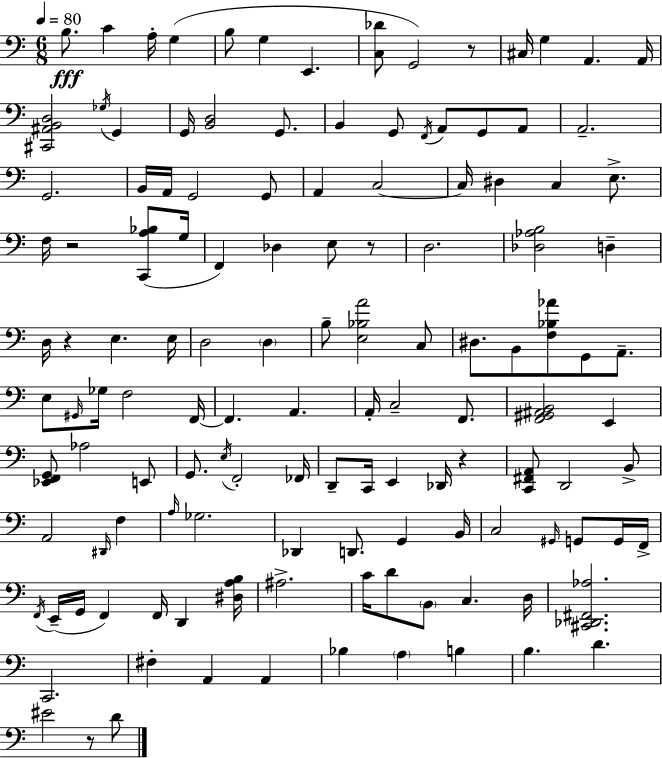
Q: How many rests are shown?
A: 6